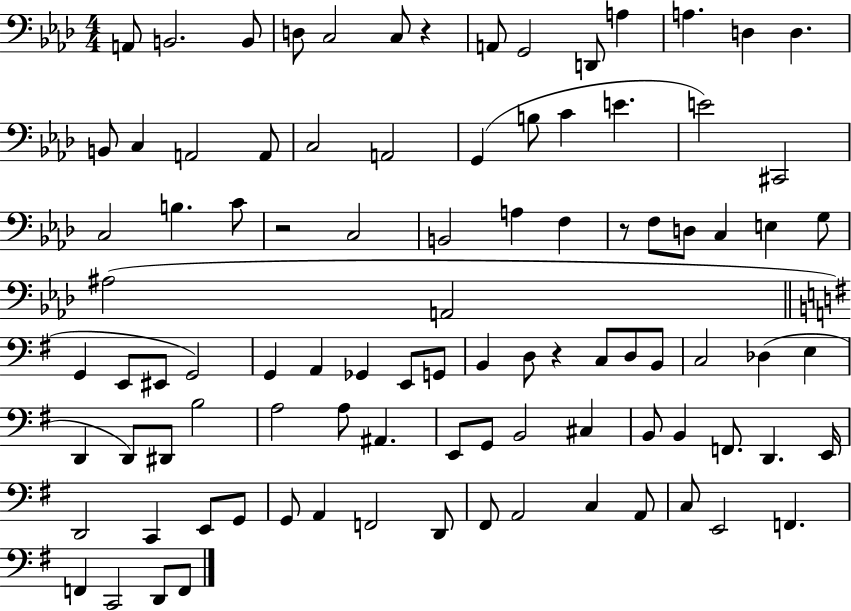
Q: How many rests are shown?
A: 4